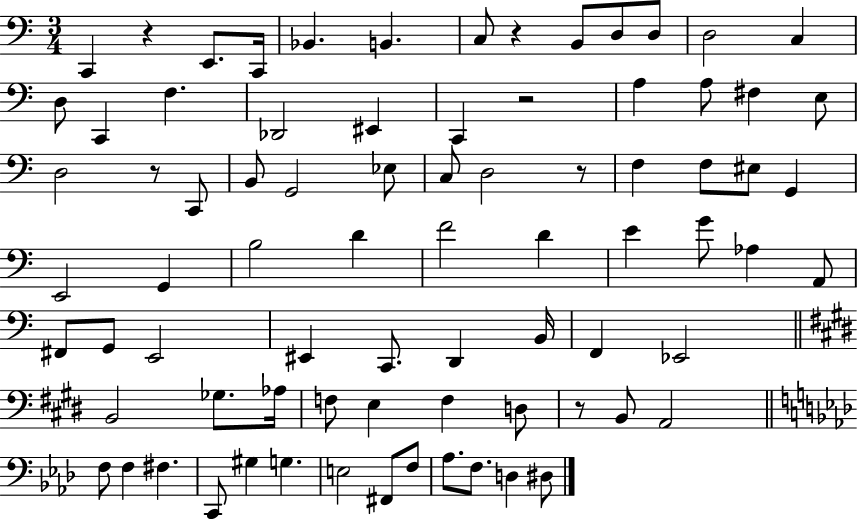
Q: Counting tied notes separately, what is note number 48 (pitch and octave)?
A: D2